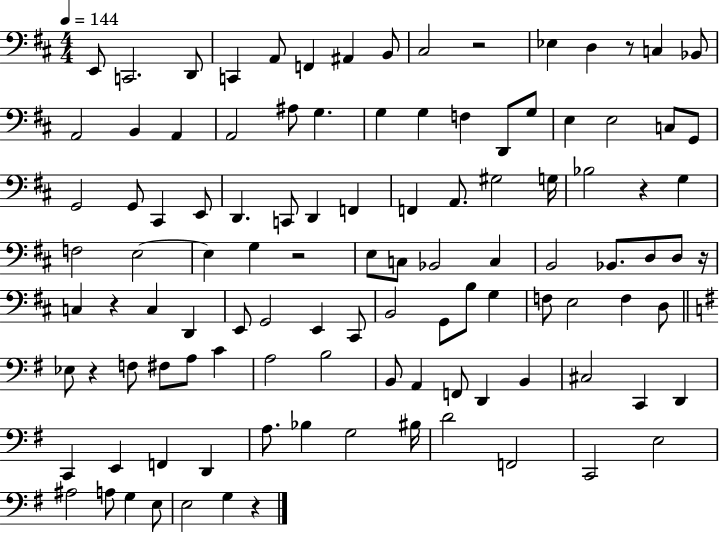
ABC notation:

X:1
T:
M:4/4
L:1/8
Q:1/4=144
K:D clef=bass
E,, =C,,6 D,, | =C,,2 A,, =F,,2 ^A,,2 B,, | C,4 z4 | _E,2 D,2 z =C,2 _B,, |
A,,4 B,,2 A,,2 | A,,4 ^A, G,3 | G,2 G,2 =F,2 D,, G, | E,2 E,4 =C, G,, |
G,,4 G,, C,,2 E,, | D,,3 =C,, D,,2 =F,,2 | =F,,2 A,,3/2 ^G,4 =G,/2 | _B,4 z2 G,2 |
=F,4 E,4- | E,2 G,2 z4 | E, =C, _B,,4 =C,2 | B,,4 _B,,3/2 D, D, z/2 |
=C,2 z2 =C,2 D,,2 | E,, G,,4 E,,2 C,, | B,,4 G,, B, G,2 | =F, E,4 =F,2 D, ||
K:Em clef=bass
_E, z2 =F, ^F, A, C2 | A,4 B,4 | B,, A,,2 =F,, D,,2 B,,2 | ^C,4 =C,,2 D,,2 |
C,,2 E,,2 =F,,2 D,,2 | A,3/2 _B,2 G,4 ^B,/2 | D4 =F,,4 | C,,4 E,4 |
^A,4 =A, G,2 E, | E,4 G,2 z2 |]